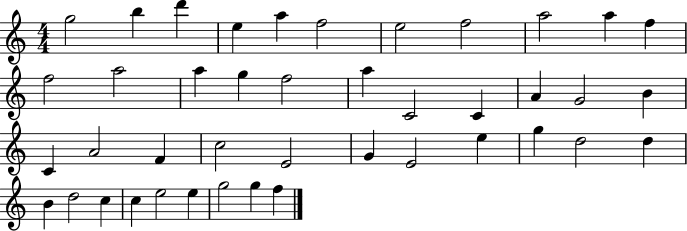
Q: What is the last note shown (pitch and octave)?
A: F5